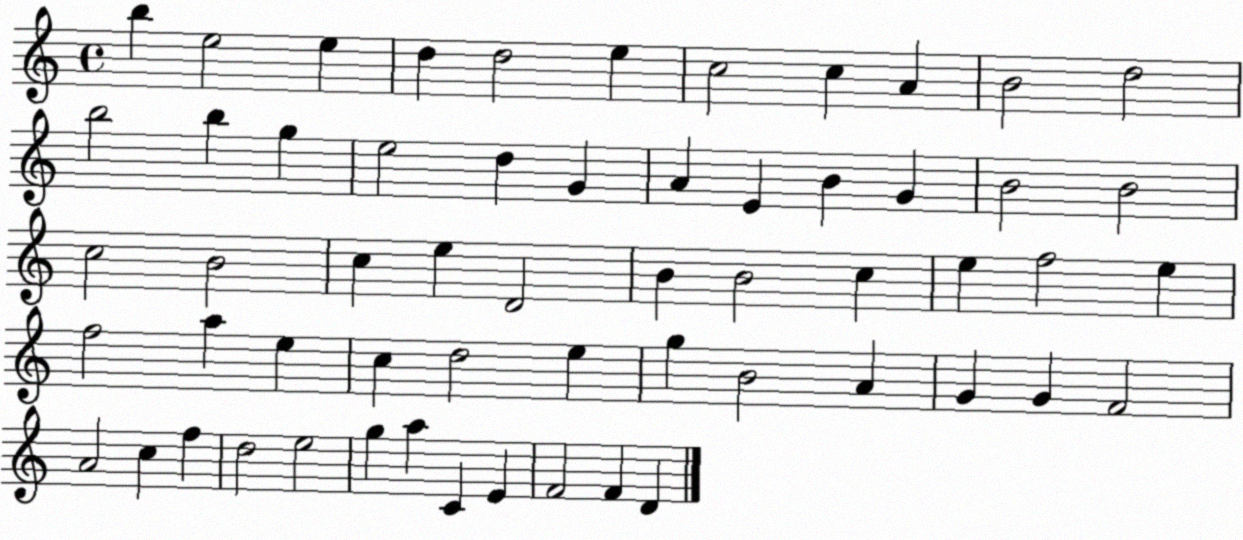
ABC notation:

X:1
T:
M:C
L:1/8
K:C
b2 e4 e2 | d2 d4 e2 | c4 c2 A2 | B4 d4 |
b4 b2 g2 | e4 d2 G2 | A2 E2 B2 G2 | B4 B4 |
c4 B4 | c2 e2 D4 | B2 B4 c2 | e2 f4 e2 |
f4 a2 e2 | c2 d4 e2 | g2 B4 A2 | G2 G2 F4 |
A4 c2 f2 | d4 e4 | g2 a2 C2 E2 | F4 F2 D2 |]